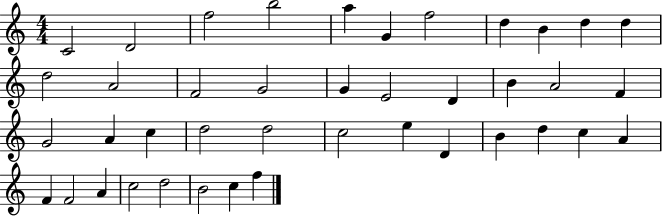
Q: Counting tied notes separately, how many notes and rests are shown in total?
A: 41